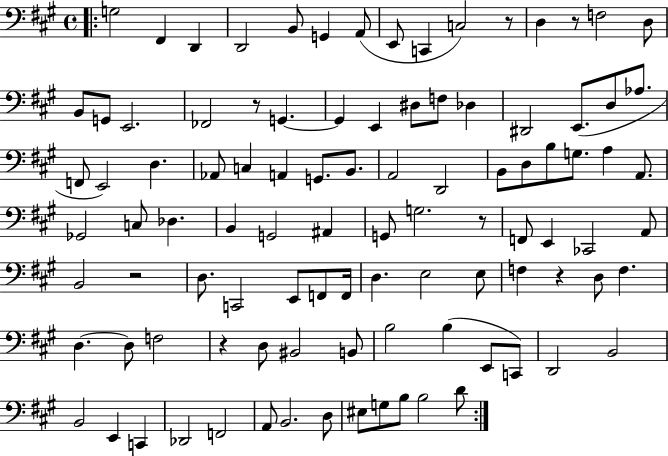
{
  \clef bass
  \time 4/4
  \defaultTimeSignature
  \key a \major
  \repeat volta 2 { \bar ".|:" g2 fis,4 d,4 | d,2 b,8 g,4 a,8( | e,8 c,4 c2) r8 | d4 r8 f2 d8 | \break b,8 g,8 e,2. | fes,2 r8 g,4.~ | g,4 e,4 dis8 f8 des4 | dis,2 e,8.( d8 aes8. | \break f,8 e,2) d4. | aes,8 c4 a,4 g,8. b,8. | a,2 d,2 | b,8 d8 b8 g8. a4 a,8. | \break ges,2 c8 des4. | b,4 g,2 ais,4 | g,8 g2. r8 | f,8 e,4 ces,2 a,8 | \break b,2 r2 | d8. c,2 e,8 f,8 f,16 | d4. e2 e8 | f4 r4 d8 f4. | \break d4.~ d8 f2 | r4 d8 bis,2 b,8 | b2 b4( e,8 c,8) | d,2 b,2 | \break b,2 e,4 c,4 | des,2 f,2 | a,8 b,2. d8 | eis8 g8 b8 b2 d'8 | \break }
}